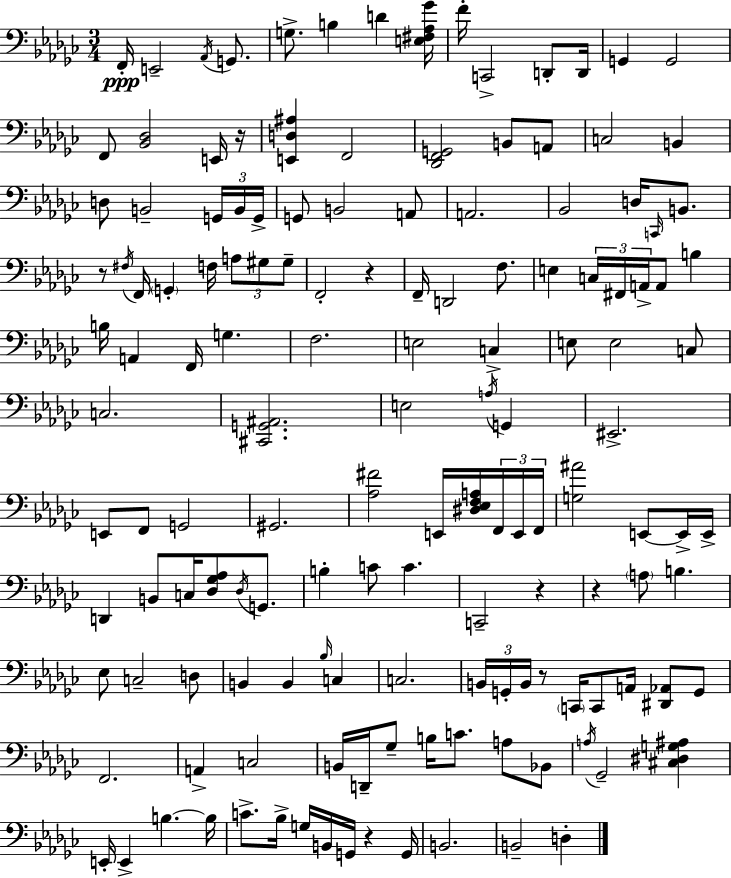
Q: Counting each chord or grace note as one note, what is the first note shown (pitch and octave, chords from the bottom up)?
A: F2